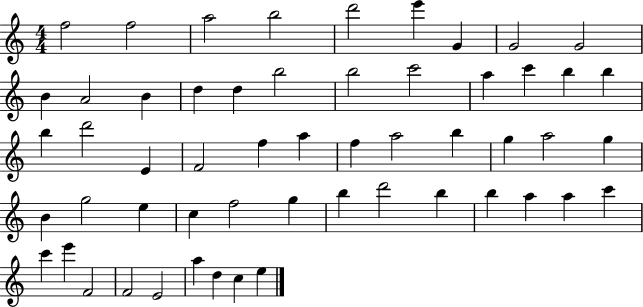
{
  \clef treble
  \numericTimeSignature
  \time 4/4
  \key c \major
  f''2 f''2 | a''2 b''2 | d'''2 e'''4 g'4 | g'2 g'2 | \break b'4 a'2 b'4 | d''4 d''4 b''2 | b''2 c'''2 | a''4 c'''4 b''4 b''4 | \break b''4 d'''2 e'4 | f'2 f''4 a''4 | f''4 a''2 b''4 | g''4 a''2 g''4 | \break b'4 g''2 e''4 | c''4 f''2 g''4 | b''4 d'''2 b''4 | b''4 a''4 a''4 c'''4 | \break c'''4 e'''4 f'2 | f'2 e'2 | a''4 d''4 c''4 e''4 | \bar "|."
}